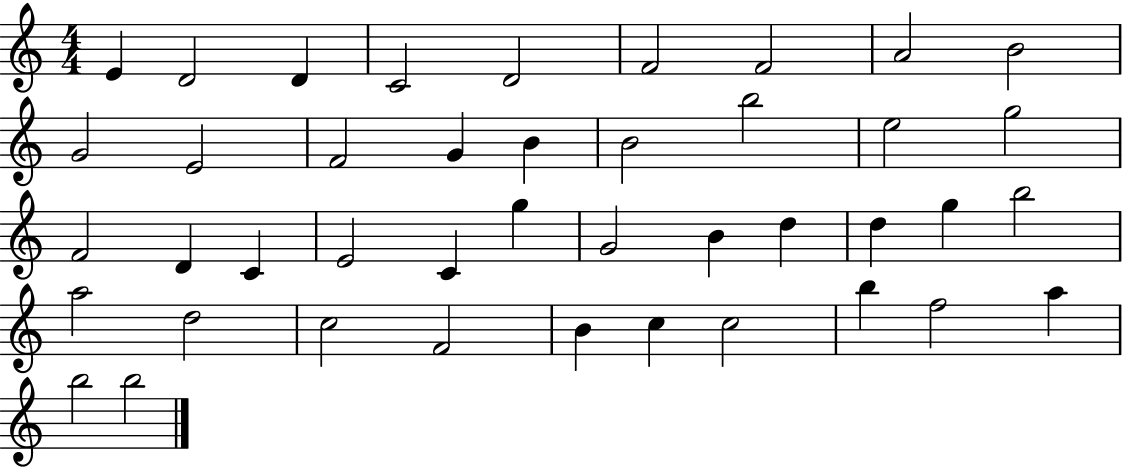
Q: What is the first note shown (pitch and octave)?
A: E4